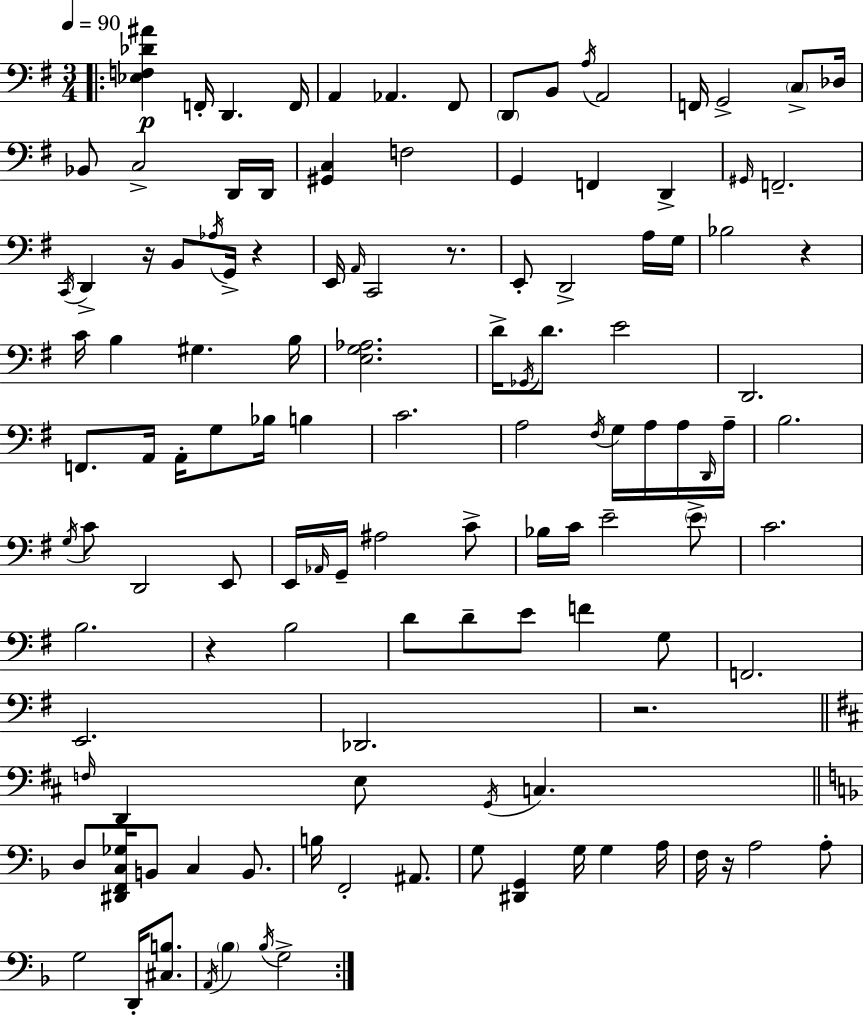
{
  \clef bass
  \numericTimeSignature
  \time 3/4
  \key e \minor
  \tempo 4 = 90
  \repeat volta 2 { \bar ".|:" <ees f des' ais'>4\p f,16-. d,4. f,16 | a,4 aes,4. fis,8 | \parenthesize d,8 b,8 \acciaccatura { a16 } a,2 | f,16 g,2-> \parenthesize c8-> des16 | \break bes,8 c2-> d,16 d,16 | <gis, c>4 f2 | g,4 f,4 d,4-> | \grace { gis,16 } f,2.-- | \break \acciaccatura { c,16 } d,4-> r16 b,8 \acciaccatura { aes16 } g,16-> r4 | e,16 \grace { a,16 } c,2 r8. | e,8-. d,2-> a16 g16 | bes2 r4 | \break c'16 b4 gis4. b16 | <e g aes>2. | d'16-> \acciaccatura { ges,16 } d'8. e'2 | d,2. | \break f,8. a,16 a,16-. g8 bes16 b4 | c'2. | a2 \acciaccatura { fis16 } g16 a16 a16 \grace { d,16 } a16-- | b2. | \break \acciaccatura { g16 } c'8 d,2 e,8 | e,16 \grace { aes,16 } g,16-- ais2 c'8-> | bes16 c'16 e'2-- \parenthesize e'8-> | c'2. | \break b2. | r4 b2 | d'8 d'8-- e'8 f'4 g8 | f,2. | \break e,2. | des,2. | r2. | \bar "||" \break \key d \major \grace { f16 } d,4 e8 \acciaccatura { g,16 } c4. | \bar "||" \break \key f \major d8 <dis, f, c ges>16 b,8 c4 b,8. | b16 f,2-. ais,8. | g8 <dis, g,>4 g16 g4 a16 | f16 r16 a2 a8-. | \break g2 d,16-. <cis b>8. | \acciaccatura { a,16 } \parenthesize bes4 \acciaccatura { bes16 } g2-> | }
}